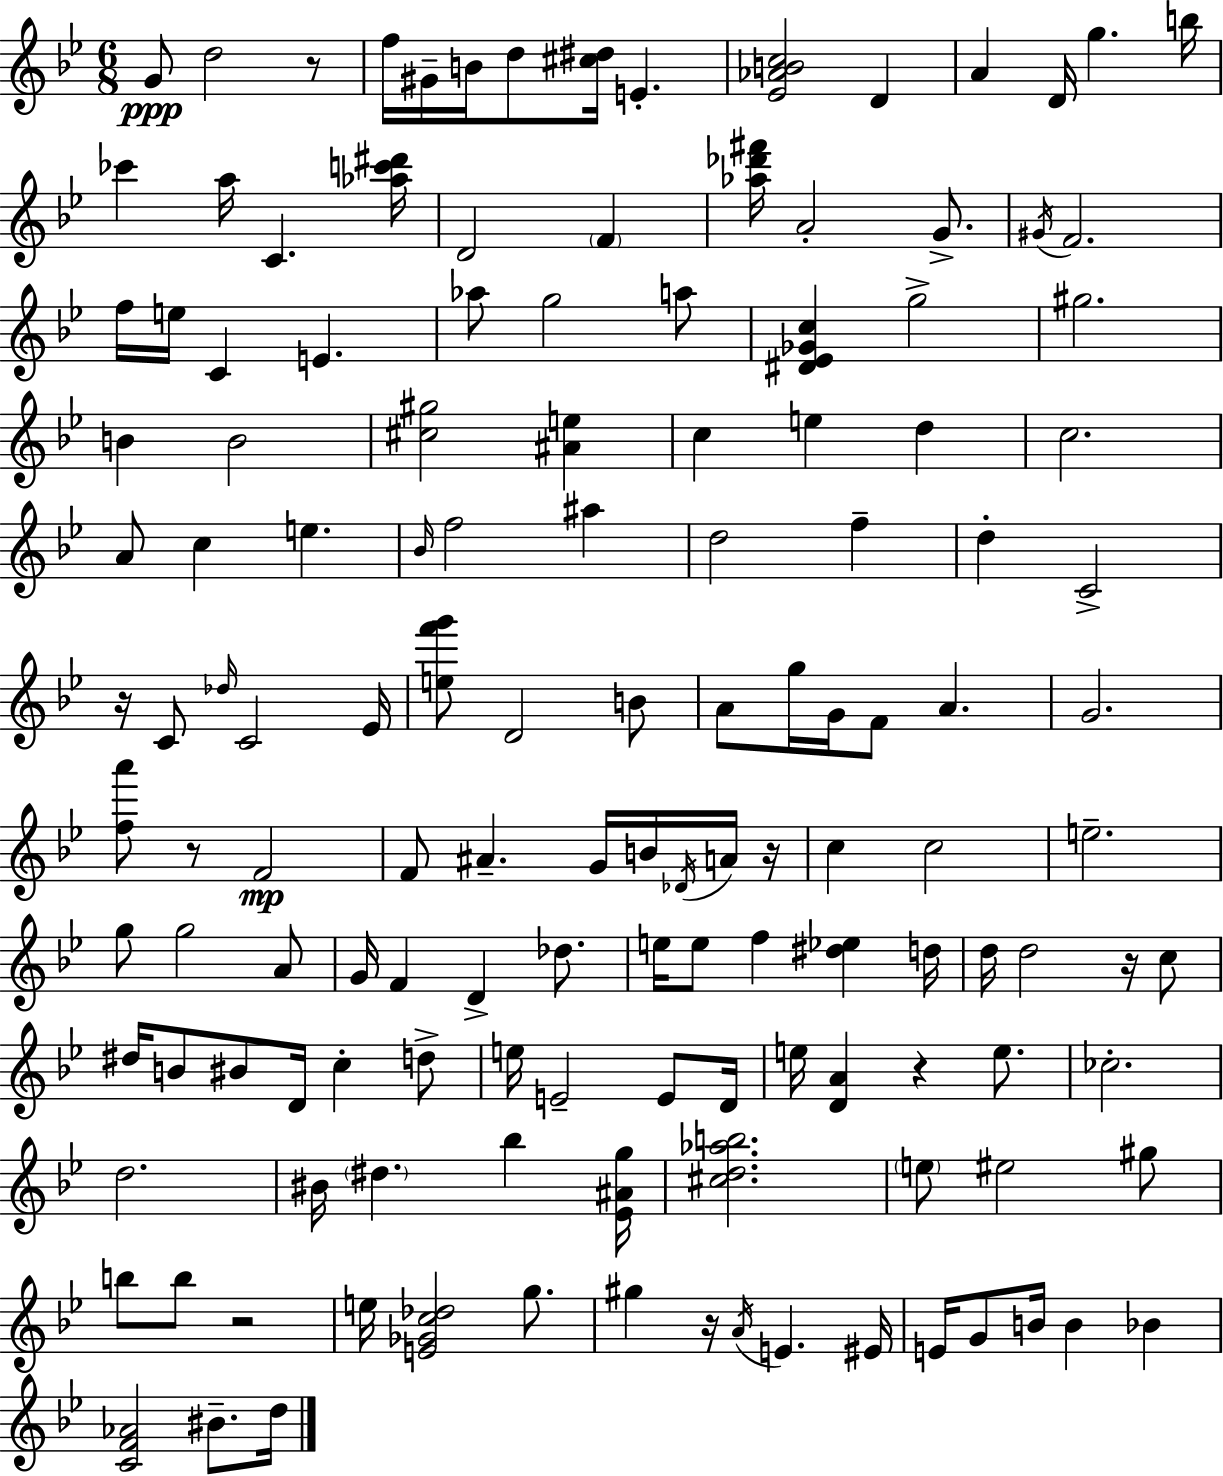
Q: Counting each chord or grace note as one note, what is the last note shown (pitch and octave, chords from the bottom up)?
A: D5